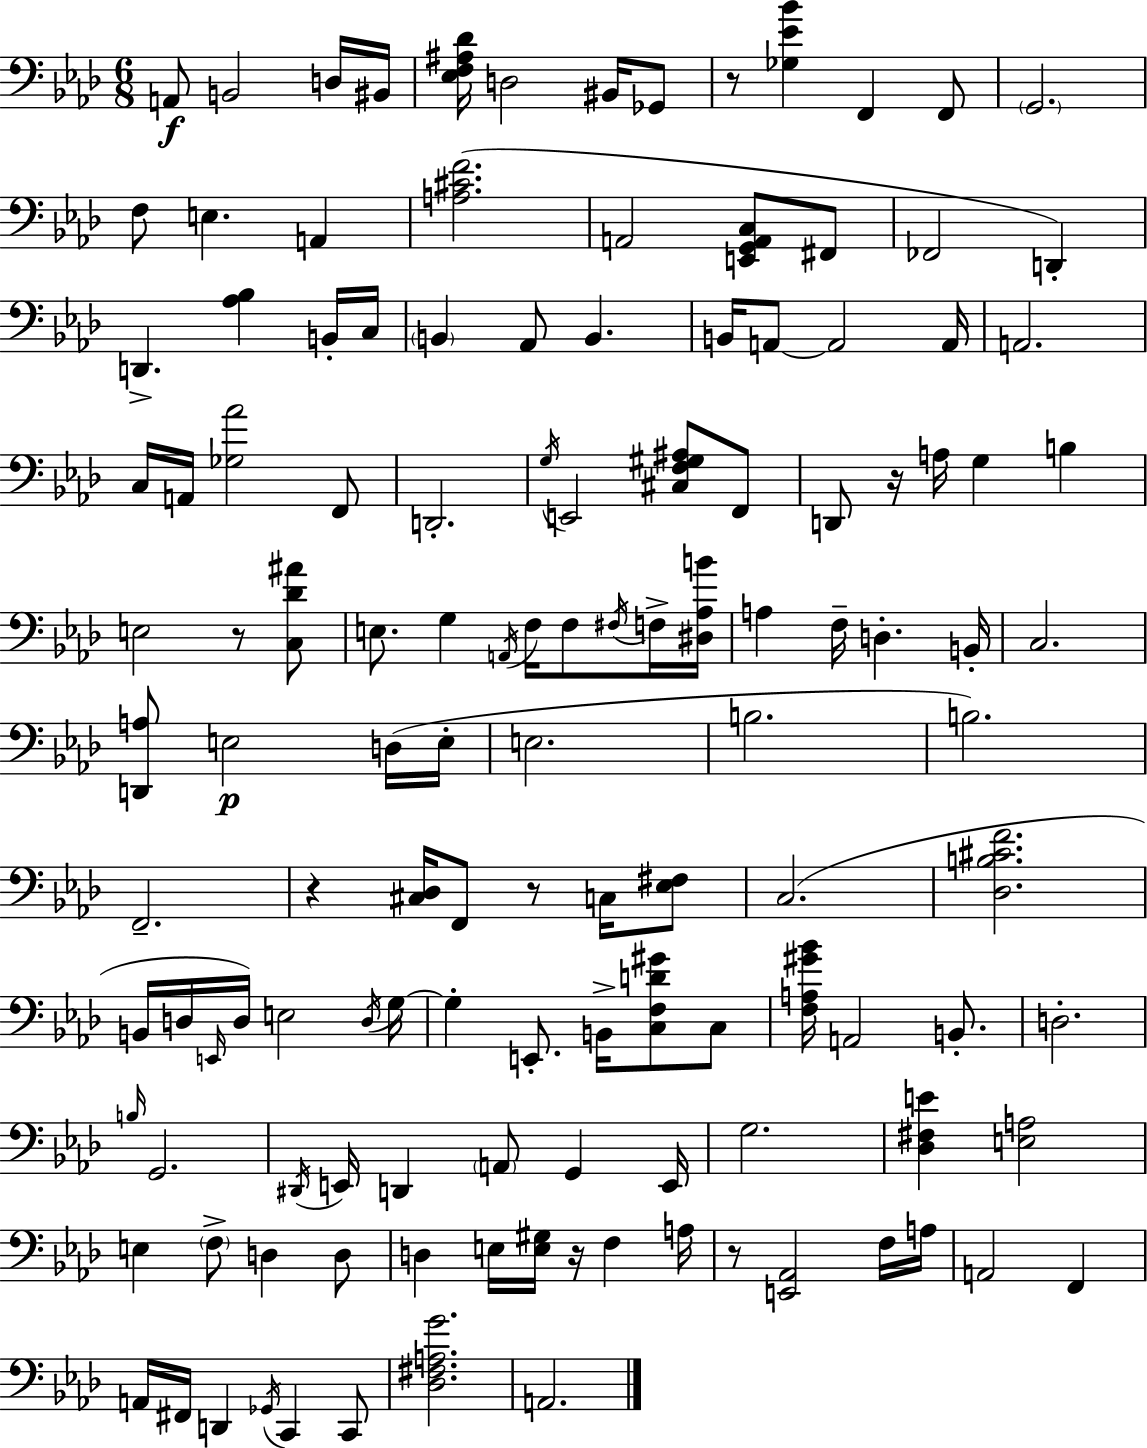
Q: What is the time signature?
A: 6/8